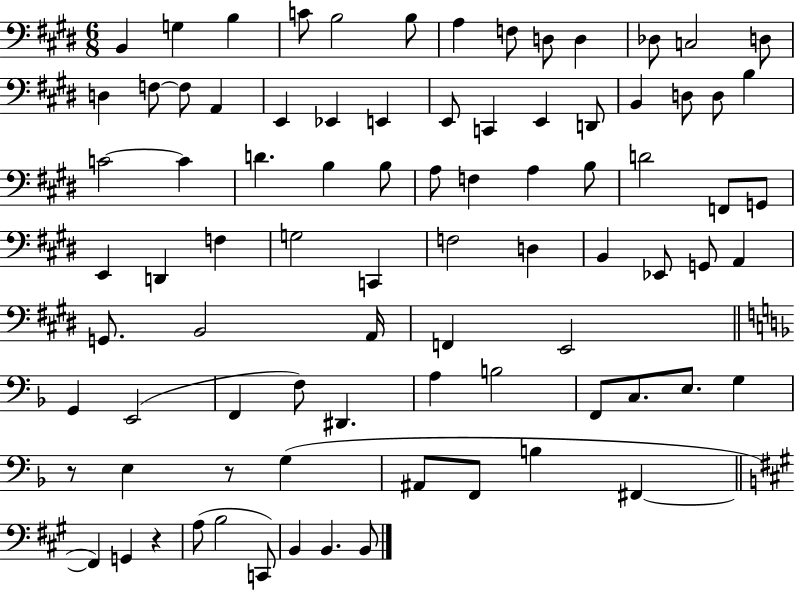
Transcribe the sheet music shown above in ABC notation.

X:1
T:
M:6/8
L:1/8
K:E clef=bass
B,,2 =G,2 B,2 | =C B,4 B, | A,2 =F, =D, =D,2 | _D, =C,4 =D, |
=D,2 =F,- =F, A,,2 | E,,2 _E,,2 =E,,2 | E,, =C,,2 E,,2 =D,, | B,,2 =D, =D, B,2 |
=C4- =C2 | =D3 B,2 B, | A, =F,2 A,2 B, | =D4 =F,, =G,, |
E,,2 =D,,2 =F,2 | =G,4 =C,,2 | =F,4 =D,2 | B,,2 _E,, =G,, A,,2 |
=G,,3/2 B,,4 A,,/2 | =F,,2 E,,4 ||
K:F clef=bass
G,,2 (E,,4 | F,,2 F,) ^D,,3 | A,2 =B,4 | F,, C,3/2 E,3/2 G,2 |
z E,2 z (G,2 | ^A,, F,, =B,2 ^F,,2- ||
K:A clef=bass
F,,2) =G,,2 z2 | (A, B,4 =C,,) | B,,2 B,,3 B,, |]